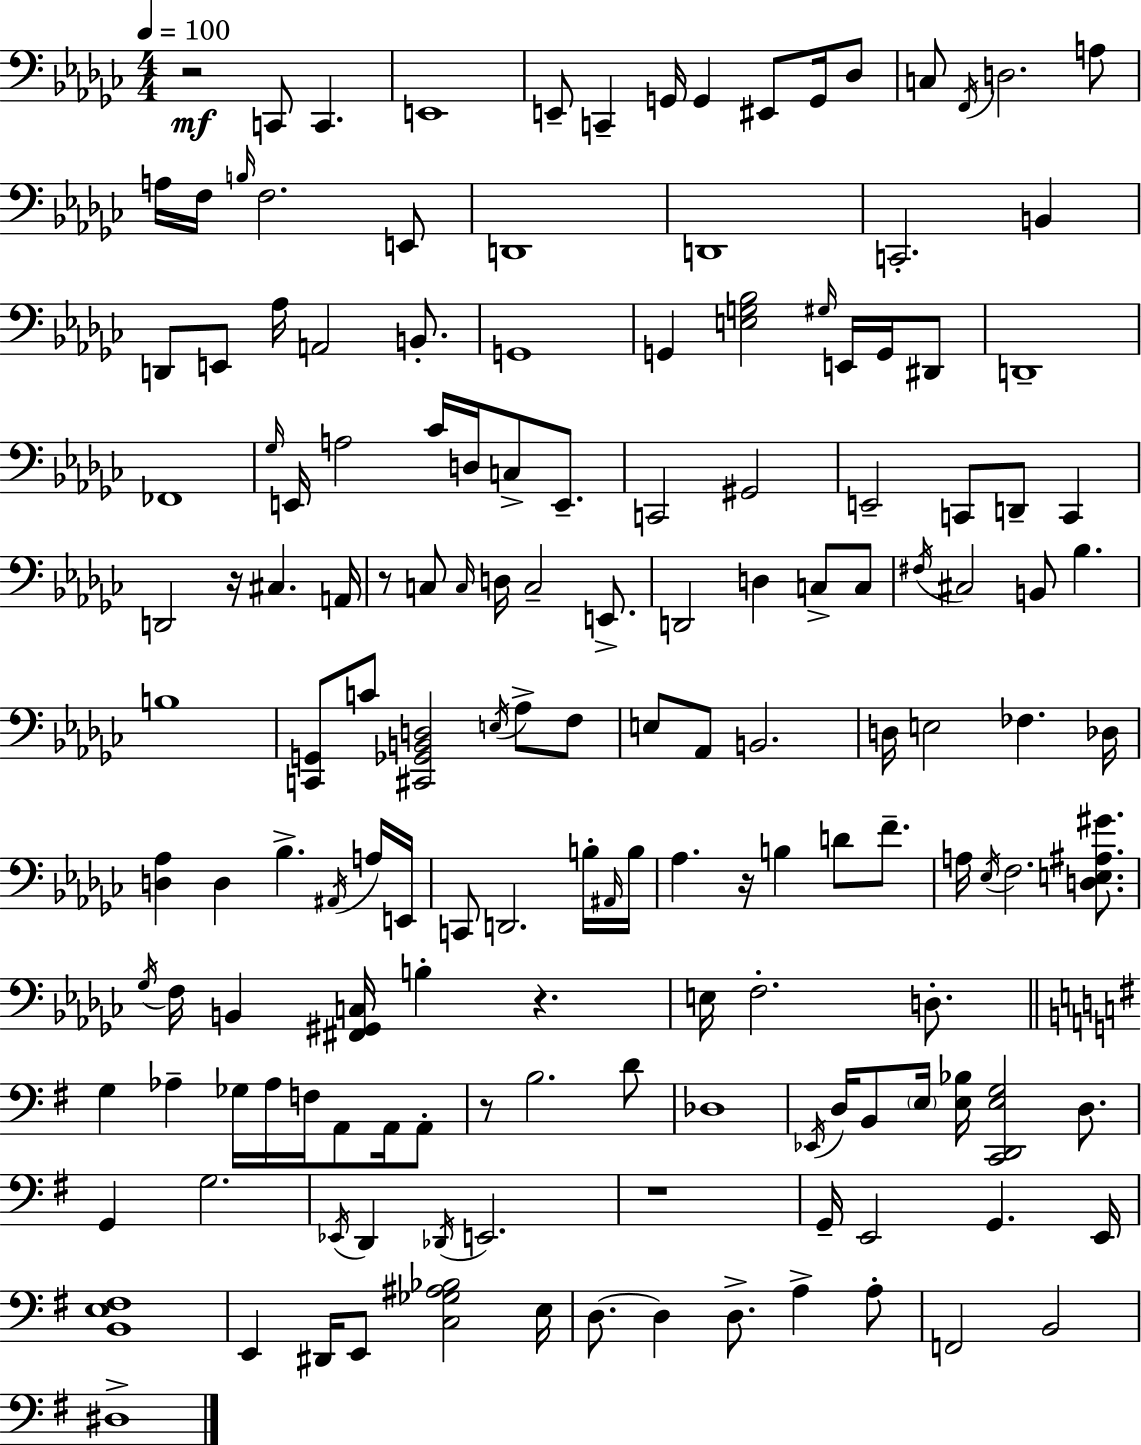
{
  \clef bass
  \numericTimeSignature
  \time 4/4
  \key ees \minor
  \tempo 4 = 100
  r2\mf c,8 c,4. | e,1 | e,8-- c,4-- g,16 g,4 eis,8 g,16 des8 | c8 \acciaccatura { f,16 } d2. a8 | \break a16 f16 \grace { b16 } f2. e,8 | d,1 | d,1 | c,2.-. b,4 | \break d,8 e,8 aes16 a,2 b,8.-. | g,1 | g,4 <e g bes>2 \grace { gis16 } e,16 g,16 dis,8 | d,1-- | \break fes,1 | \grace { ges16 } e,16 a2 ces'16 d16 c8-> e,8.-- | c,2 gis,2 | e,2-- c,8 d,8-- c,4 | \break d,2 r16 cis4. a,16 | r8 c8 \grace { c16 } d16 c2-- e,8.-> | d,2 d4 c8-> c8 | \acciaccatura { fis16 } cis2 b,8 bes4. | \break b1 | <c, g,>8 c'8 <cis, ges, b, d>2 \acciaccatura { e16 } aes8-> f8 | e8 aes,8 b,2. | d16 e2 fes4. des16 | \break <d aes>4 d4 bes4.-> \acciaccatura { ais,16 } a16 e,16 | c,8 d,2. b16-. \grace { ais,16 } b16 | aes4. r16 b4 d'8 f'8.-- | a16 \acciaccatura { ees16 } f2. <d e ais gis'>8. | \break \acciaccatura { ges16 } f16 b,4 <fis, gis, c>16 b4-. r4. | e16 f2.-. d8.-. | \bar "||" \break \key g \major g4 aes4-- ges16 aes16 f16 a,8 a,16 a,8-. | r8 b2. d'8 | des1 | \acciaccatura { ees,16 } d16 b,8 \parenthesize e16 <e bes>16 <c, d, e g>2 d8. | \break g,4 g2. | \acciaccatura { ees,16 } d,4 \acciaccatura { des,16 } e,2. | r1 | g,16-- e,2 g,4. e,16 | \break <b, e fis>1 | e,4 dis,16 e,8 <c ges ais bes>2 e16 | d8.~ d4 d8.-> a4-> a8-. | f,2 b,2 | \break dis1-> | \bar "|."
}